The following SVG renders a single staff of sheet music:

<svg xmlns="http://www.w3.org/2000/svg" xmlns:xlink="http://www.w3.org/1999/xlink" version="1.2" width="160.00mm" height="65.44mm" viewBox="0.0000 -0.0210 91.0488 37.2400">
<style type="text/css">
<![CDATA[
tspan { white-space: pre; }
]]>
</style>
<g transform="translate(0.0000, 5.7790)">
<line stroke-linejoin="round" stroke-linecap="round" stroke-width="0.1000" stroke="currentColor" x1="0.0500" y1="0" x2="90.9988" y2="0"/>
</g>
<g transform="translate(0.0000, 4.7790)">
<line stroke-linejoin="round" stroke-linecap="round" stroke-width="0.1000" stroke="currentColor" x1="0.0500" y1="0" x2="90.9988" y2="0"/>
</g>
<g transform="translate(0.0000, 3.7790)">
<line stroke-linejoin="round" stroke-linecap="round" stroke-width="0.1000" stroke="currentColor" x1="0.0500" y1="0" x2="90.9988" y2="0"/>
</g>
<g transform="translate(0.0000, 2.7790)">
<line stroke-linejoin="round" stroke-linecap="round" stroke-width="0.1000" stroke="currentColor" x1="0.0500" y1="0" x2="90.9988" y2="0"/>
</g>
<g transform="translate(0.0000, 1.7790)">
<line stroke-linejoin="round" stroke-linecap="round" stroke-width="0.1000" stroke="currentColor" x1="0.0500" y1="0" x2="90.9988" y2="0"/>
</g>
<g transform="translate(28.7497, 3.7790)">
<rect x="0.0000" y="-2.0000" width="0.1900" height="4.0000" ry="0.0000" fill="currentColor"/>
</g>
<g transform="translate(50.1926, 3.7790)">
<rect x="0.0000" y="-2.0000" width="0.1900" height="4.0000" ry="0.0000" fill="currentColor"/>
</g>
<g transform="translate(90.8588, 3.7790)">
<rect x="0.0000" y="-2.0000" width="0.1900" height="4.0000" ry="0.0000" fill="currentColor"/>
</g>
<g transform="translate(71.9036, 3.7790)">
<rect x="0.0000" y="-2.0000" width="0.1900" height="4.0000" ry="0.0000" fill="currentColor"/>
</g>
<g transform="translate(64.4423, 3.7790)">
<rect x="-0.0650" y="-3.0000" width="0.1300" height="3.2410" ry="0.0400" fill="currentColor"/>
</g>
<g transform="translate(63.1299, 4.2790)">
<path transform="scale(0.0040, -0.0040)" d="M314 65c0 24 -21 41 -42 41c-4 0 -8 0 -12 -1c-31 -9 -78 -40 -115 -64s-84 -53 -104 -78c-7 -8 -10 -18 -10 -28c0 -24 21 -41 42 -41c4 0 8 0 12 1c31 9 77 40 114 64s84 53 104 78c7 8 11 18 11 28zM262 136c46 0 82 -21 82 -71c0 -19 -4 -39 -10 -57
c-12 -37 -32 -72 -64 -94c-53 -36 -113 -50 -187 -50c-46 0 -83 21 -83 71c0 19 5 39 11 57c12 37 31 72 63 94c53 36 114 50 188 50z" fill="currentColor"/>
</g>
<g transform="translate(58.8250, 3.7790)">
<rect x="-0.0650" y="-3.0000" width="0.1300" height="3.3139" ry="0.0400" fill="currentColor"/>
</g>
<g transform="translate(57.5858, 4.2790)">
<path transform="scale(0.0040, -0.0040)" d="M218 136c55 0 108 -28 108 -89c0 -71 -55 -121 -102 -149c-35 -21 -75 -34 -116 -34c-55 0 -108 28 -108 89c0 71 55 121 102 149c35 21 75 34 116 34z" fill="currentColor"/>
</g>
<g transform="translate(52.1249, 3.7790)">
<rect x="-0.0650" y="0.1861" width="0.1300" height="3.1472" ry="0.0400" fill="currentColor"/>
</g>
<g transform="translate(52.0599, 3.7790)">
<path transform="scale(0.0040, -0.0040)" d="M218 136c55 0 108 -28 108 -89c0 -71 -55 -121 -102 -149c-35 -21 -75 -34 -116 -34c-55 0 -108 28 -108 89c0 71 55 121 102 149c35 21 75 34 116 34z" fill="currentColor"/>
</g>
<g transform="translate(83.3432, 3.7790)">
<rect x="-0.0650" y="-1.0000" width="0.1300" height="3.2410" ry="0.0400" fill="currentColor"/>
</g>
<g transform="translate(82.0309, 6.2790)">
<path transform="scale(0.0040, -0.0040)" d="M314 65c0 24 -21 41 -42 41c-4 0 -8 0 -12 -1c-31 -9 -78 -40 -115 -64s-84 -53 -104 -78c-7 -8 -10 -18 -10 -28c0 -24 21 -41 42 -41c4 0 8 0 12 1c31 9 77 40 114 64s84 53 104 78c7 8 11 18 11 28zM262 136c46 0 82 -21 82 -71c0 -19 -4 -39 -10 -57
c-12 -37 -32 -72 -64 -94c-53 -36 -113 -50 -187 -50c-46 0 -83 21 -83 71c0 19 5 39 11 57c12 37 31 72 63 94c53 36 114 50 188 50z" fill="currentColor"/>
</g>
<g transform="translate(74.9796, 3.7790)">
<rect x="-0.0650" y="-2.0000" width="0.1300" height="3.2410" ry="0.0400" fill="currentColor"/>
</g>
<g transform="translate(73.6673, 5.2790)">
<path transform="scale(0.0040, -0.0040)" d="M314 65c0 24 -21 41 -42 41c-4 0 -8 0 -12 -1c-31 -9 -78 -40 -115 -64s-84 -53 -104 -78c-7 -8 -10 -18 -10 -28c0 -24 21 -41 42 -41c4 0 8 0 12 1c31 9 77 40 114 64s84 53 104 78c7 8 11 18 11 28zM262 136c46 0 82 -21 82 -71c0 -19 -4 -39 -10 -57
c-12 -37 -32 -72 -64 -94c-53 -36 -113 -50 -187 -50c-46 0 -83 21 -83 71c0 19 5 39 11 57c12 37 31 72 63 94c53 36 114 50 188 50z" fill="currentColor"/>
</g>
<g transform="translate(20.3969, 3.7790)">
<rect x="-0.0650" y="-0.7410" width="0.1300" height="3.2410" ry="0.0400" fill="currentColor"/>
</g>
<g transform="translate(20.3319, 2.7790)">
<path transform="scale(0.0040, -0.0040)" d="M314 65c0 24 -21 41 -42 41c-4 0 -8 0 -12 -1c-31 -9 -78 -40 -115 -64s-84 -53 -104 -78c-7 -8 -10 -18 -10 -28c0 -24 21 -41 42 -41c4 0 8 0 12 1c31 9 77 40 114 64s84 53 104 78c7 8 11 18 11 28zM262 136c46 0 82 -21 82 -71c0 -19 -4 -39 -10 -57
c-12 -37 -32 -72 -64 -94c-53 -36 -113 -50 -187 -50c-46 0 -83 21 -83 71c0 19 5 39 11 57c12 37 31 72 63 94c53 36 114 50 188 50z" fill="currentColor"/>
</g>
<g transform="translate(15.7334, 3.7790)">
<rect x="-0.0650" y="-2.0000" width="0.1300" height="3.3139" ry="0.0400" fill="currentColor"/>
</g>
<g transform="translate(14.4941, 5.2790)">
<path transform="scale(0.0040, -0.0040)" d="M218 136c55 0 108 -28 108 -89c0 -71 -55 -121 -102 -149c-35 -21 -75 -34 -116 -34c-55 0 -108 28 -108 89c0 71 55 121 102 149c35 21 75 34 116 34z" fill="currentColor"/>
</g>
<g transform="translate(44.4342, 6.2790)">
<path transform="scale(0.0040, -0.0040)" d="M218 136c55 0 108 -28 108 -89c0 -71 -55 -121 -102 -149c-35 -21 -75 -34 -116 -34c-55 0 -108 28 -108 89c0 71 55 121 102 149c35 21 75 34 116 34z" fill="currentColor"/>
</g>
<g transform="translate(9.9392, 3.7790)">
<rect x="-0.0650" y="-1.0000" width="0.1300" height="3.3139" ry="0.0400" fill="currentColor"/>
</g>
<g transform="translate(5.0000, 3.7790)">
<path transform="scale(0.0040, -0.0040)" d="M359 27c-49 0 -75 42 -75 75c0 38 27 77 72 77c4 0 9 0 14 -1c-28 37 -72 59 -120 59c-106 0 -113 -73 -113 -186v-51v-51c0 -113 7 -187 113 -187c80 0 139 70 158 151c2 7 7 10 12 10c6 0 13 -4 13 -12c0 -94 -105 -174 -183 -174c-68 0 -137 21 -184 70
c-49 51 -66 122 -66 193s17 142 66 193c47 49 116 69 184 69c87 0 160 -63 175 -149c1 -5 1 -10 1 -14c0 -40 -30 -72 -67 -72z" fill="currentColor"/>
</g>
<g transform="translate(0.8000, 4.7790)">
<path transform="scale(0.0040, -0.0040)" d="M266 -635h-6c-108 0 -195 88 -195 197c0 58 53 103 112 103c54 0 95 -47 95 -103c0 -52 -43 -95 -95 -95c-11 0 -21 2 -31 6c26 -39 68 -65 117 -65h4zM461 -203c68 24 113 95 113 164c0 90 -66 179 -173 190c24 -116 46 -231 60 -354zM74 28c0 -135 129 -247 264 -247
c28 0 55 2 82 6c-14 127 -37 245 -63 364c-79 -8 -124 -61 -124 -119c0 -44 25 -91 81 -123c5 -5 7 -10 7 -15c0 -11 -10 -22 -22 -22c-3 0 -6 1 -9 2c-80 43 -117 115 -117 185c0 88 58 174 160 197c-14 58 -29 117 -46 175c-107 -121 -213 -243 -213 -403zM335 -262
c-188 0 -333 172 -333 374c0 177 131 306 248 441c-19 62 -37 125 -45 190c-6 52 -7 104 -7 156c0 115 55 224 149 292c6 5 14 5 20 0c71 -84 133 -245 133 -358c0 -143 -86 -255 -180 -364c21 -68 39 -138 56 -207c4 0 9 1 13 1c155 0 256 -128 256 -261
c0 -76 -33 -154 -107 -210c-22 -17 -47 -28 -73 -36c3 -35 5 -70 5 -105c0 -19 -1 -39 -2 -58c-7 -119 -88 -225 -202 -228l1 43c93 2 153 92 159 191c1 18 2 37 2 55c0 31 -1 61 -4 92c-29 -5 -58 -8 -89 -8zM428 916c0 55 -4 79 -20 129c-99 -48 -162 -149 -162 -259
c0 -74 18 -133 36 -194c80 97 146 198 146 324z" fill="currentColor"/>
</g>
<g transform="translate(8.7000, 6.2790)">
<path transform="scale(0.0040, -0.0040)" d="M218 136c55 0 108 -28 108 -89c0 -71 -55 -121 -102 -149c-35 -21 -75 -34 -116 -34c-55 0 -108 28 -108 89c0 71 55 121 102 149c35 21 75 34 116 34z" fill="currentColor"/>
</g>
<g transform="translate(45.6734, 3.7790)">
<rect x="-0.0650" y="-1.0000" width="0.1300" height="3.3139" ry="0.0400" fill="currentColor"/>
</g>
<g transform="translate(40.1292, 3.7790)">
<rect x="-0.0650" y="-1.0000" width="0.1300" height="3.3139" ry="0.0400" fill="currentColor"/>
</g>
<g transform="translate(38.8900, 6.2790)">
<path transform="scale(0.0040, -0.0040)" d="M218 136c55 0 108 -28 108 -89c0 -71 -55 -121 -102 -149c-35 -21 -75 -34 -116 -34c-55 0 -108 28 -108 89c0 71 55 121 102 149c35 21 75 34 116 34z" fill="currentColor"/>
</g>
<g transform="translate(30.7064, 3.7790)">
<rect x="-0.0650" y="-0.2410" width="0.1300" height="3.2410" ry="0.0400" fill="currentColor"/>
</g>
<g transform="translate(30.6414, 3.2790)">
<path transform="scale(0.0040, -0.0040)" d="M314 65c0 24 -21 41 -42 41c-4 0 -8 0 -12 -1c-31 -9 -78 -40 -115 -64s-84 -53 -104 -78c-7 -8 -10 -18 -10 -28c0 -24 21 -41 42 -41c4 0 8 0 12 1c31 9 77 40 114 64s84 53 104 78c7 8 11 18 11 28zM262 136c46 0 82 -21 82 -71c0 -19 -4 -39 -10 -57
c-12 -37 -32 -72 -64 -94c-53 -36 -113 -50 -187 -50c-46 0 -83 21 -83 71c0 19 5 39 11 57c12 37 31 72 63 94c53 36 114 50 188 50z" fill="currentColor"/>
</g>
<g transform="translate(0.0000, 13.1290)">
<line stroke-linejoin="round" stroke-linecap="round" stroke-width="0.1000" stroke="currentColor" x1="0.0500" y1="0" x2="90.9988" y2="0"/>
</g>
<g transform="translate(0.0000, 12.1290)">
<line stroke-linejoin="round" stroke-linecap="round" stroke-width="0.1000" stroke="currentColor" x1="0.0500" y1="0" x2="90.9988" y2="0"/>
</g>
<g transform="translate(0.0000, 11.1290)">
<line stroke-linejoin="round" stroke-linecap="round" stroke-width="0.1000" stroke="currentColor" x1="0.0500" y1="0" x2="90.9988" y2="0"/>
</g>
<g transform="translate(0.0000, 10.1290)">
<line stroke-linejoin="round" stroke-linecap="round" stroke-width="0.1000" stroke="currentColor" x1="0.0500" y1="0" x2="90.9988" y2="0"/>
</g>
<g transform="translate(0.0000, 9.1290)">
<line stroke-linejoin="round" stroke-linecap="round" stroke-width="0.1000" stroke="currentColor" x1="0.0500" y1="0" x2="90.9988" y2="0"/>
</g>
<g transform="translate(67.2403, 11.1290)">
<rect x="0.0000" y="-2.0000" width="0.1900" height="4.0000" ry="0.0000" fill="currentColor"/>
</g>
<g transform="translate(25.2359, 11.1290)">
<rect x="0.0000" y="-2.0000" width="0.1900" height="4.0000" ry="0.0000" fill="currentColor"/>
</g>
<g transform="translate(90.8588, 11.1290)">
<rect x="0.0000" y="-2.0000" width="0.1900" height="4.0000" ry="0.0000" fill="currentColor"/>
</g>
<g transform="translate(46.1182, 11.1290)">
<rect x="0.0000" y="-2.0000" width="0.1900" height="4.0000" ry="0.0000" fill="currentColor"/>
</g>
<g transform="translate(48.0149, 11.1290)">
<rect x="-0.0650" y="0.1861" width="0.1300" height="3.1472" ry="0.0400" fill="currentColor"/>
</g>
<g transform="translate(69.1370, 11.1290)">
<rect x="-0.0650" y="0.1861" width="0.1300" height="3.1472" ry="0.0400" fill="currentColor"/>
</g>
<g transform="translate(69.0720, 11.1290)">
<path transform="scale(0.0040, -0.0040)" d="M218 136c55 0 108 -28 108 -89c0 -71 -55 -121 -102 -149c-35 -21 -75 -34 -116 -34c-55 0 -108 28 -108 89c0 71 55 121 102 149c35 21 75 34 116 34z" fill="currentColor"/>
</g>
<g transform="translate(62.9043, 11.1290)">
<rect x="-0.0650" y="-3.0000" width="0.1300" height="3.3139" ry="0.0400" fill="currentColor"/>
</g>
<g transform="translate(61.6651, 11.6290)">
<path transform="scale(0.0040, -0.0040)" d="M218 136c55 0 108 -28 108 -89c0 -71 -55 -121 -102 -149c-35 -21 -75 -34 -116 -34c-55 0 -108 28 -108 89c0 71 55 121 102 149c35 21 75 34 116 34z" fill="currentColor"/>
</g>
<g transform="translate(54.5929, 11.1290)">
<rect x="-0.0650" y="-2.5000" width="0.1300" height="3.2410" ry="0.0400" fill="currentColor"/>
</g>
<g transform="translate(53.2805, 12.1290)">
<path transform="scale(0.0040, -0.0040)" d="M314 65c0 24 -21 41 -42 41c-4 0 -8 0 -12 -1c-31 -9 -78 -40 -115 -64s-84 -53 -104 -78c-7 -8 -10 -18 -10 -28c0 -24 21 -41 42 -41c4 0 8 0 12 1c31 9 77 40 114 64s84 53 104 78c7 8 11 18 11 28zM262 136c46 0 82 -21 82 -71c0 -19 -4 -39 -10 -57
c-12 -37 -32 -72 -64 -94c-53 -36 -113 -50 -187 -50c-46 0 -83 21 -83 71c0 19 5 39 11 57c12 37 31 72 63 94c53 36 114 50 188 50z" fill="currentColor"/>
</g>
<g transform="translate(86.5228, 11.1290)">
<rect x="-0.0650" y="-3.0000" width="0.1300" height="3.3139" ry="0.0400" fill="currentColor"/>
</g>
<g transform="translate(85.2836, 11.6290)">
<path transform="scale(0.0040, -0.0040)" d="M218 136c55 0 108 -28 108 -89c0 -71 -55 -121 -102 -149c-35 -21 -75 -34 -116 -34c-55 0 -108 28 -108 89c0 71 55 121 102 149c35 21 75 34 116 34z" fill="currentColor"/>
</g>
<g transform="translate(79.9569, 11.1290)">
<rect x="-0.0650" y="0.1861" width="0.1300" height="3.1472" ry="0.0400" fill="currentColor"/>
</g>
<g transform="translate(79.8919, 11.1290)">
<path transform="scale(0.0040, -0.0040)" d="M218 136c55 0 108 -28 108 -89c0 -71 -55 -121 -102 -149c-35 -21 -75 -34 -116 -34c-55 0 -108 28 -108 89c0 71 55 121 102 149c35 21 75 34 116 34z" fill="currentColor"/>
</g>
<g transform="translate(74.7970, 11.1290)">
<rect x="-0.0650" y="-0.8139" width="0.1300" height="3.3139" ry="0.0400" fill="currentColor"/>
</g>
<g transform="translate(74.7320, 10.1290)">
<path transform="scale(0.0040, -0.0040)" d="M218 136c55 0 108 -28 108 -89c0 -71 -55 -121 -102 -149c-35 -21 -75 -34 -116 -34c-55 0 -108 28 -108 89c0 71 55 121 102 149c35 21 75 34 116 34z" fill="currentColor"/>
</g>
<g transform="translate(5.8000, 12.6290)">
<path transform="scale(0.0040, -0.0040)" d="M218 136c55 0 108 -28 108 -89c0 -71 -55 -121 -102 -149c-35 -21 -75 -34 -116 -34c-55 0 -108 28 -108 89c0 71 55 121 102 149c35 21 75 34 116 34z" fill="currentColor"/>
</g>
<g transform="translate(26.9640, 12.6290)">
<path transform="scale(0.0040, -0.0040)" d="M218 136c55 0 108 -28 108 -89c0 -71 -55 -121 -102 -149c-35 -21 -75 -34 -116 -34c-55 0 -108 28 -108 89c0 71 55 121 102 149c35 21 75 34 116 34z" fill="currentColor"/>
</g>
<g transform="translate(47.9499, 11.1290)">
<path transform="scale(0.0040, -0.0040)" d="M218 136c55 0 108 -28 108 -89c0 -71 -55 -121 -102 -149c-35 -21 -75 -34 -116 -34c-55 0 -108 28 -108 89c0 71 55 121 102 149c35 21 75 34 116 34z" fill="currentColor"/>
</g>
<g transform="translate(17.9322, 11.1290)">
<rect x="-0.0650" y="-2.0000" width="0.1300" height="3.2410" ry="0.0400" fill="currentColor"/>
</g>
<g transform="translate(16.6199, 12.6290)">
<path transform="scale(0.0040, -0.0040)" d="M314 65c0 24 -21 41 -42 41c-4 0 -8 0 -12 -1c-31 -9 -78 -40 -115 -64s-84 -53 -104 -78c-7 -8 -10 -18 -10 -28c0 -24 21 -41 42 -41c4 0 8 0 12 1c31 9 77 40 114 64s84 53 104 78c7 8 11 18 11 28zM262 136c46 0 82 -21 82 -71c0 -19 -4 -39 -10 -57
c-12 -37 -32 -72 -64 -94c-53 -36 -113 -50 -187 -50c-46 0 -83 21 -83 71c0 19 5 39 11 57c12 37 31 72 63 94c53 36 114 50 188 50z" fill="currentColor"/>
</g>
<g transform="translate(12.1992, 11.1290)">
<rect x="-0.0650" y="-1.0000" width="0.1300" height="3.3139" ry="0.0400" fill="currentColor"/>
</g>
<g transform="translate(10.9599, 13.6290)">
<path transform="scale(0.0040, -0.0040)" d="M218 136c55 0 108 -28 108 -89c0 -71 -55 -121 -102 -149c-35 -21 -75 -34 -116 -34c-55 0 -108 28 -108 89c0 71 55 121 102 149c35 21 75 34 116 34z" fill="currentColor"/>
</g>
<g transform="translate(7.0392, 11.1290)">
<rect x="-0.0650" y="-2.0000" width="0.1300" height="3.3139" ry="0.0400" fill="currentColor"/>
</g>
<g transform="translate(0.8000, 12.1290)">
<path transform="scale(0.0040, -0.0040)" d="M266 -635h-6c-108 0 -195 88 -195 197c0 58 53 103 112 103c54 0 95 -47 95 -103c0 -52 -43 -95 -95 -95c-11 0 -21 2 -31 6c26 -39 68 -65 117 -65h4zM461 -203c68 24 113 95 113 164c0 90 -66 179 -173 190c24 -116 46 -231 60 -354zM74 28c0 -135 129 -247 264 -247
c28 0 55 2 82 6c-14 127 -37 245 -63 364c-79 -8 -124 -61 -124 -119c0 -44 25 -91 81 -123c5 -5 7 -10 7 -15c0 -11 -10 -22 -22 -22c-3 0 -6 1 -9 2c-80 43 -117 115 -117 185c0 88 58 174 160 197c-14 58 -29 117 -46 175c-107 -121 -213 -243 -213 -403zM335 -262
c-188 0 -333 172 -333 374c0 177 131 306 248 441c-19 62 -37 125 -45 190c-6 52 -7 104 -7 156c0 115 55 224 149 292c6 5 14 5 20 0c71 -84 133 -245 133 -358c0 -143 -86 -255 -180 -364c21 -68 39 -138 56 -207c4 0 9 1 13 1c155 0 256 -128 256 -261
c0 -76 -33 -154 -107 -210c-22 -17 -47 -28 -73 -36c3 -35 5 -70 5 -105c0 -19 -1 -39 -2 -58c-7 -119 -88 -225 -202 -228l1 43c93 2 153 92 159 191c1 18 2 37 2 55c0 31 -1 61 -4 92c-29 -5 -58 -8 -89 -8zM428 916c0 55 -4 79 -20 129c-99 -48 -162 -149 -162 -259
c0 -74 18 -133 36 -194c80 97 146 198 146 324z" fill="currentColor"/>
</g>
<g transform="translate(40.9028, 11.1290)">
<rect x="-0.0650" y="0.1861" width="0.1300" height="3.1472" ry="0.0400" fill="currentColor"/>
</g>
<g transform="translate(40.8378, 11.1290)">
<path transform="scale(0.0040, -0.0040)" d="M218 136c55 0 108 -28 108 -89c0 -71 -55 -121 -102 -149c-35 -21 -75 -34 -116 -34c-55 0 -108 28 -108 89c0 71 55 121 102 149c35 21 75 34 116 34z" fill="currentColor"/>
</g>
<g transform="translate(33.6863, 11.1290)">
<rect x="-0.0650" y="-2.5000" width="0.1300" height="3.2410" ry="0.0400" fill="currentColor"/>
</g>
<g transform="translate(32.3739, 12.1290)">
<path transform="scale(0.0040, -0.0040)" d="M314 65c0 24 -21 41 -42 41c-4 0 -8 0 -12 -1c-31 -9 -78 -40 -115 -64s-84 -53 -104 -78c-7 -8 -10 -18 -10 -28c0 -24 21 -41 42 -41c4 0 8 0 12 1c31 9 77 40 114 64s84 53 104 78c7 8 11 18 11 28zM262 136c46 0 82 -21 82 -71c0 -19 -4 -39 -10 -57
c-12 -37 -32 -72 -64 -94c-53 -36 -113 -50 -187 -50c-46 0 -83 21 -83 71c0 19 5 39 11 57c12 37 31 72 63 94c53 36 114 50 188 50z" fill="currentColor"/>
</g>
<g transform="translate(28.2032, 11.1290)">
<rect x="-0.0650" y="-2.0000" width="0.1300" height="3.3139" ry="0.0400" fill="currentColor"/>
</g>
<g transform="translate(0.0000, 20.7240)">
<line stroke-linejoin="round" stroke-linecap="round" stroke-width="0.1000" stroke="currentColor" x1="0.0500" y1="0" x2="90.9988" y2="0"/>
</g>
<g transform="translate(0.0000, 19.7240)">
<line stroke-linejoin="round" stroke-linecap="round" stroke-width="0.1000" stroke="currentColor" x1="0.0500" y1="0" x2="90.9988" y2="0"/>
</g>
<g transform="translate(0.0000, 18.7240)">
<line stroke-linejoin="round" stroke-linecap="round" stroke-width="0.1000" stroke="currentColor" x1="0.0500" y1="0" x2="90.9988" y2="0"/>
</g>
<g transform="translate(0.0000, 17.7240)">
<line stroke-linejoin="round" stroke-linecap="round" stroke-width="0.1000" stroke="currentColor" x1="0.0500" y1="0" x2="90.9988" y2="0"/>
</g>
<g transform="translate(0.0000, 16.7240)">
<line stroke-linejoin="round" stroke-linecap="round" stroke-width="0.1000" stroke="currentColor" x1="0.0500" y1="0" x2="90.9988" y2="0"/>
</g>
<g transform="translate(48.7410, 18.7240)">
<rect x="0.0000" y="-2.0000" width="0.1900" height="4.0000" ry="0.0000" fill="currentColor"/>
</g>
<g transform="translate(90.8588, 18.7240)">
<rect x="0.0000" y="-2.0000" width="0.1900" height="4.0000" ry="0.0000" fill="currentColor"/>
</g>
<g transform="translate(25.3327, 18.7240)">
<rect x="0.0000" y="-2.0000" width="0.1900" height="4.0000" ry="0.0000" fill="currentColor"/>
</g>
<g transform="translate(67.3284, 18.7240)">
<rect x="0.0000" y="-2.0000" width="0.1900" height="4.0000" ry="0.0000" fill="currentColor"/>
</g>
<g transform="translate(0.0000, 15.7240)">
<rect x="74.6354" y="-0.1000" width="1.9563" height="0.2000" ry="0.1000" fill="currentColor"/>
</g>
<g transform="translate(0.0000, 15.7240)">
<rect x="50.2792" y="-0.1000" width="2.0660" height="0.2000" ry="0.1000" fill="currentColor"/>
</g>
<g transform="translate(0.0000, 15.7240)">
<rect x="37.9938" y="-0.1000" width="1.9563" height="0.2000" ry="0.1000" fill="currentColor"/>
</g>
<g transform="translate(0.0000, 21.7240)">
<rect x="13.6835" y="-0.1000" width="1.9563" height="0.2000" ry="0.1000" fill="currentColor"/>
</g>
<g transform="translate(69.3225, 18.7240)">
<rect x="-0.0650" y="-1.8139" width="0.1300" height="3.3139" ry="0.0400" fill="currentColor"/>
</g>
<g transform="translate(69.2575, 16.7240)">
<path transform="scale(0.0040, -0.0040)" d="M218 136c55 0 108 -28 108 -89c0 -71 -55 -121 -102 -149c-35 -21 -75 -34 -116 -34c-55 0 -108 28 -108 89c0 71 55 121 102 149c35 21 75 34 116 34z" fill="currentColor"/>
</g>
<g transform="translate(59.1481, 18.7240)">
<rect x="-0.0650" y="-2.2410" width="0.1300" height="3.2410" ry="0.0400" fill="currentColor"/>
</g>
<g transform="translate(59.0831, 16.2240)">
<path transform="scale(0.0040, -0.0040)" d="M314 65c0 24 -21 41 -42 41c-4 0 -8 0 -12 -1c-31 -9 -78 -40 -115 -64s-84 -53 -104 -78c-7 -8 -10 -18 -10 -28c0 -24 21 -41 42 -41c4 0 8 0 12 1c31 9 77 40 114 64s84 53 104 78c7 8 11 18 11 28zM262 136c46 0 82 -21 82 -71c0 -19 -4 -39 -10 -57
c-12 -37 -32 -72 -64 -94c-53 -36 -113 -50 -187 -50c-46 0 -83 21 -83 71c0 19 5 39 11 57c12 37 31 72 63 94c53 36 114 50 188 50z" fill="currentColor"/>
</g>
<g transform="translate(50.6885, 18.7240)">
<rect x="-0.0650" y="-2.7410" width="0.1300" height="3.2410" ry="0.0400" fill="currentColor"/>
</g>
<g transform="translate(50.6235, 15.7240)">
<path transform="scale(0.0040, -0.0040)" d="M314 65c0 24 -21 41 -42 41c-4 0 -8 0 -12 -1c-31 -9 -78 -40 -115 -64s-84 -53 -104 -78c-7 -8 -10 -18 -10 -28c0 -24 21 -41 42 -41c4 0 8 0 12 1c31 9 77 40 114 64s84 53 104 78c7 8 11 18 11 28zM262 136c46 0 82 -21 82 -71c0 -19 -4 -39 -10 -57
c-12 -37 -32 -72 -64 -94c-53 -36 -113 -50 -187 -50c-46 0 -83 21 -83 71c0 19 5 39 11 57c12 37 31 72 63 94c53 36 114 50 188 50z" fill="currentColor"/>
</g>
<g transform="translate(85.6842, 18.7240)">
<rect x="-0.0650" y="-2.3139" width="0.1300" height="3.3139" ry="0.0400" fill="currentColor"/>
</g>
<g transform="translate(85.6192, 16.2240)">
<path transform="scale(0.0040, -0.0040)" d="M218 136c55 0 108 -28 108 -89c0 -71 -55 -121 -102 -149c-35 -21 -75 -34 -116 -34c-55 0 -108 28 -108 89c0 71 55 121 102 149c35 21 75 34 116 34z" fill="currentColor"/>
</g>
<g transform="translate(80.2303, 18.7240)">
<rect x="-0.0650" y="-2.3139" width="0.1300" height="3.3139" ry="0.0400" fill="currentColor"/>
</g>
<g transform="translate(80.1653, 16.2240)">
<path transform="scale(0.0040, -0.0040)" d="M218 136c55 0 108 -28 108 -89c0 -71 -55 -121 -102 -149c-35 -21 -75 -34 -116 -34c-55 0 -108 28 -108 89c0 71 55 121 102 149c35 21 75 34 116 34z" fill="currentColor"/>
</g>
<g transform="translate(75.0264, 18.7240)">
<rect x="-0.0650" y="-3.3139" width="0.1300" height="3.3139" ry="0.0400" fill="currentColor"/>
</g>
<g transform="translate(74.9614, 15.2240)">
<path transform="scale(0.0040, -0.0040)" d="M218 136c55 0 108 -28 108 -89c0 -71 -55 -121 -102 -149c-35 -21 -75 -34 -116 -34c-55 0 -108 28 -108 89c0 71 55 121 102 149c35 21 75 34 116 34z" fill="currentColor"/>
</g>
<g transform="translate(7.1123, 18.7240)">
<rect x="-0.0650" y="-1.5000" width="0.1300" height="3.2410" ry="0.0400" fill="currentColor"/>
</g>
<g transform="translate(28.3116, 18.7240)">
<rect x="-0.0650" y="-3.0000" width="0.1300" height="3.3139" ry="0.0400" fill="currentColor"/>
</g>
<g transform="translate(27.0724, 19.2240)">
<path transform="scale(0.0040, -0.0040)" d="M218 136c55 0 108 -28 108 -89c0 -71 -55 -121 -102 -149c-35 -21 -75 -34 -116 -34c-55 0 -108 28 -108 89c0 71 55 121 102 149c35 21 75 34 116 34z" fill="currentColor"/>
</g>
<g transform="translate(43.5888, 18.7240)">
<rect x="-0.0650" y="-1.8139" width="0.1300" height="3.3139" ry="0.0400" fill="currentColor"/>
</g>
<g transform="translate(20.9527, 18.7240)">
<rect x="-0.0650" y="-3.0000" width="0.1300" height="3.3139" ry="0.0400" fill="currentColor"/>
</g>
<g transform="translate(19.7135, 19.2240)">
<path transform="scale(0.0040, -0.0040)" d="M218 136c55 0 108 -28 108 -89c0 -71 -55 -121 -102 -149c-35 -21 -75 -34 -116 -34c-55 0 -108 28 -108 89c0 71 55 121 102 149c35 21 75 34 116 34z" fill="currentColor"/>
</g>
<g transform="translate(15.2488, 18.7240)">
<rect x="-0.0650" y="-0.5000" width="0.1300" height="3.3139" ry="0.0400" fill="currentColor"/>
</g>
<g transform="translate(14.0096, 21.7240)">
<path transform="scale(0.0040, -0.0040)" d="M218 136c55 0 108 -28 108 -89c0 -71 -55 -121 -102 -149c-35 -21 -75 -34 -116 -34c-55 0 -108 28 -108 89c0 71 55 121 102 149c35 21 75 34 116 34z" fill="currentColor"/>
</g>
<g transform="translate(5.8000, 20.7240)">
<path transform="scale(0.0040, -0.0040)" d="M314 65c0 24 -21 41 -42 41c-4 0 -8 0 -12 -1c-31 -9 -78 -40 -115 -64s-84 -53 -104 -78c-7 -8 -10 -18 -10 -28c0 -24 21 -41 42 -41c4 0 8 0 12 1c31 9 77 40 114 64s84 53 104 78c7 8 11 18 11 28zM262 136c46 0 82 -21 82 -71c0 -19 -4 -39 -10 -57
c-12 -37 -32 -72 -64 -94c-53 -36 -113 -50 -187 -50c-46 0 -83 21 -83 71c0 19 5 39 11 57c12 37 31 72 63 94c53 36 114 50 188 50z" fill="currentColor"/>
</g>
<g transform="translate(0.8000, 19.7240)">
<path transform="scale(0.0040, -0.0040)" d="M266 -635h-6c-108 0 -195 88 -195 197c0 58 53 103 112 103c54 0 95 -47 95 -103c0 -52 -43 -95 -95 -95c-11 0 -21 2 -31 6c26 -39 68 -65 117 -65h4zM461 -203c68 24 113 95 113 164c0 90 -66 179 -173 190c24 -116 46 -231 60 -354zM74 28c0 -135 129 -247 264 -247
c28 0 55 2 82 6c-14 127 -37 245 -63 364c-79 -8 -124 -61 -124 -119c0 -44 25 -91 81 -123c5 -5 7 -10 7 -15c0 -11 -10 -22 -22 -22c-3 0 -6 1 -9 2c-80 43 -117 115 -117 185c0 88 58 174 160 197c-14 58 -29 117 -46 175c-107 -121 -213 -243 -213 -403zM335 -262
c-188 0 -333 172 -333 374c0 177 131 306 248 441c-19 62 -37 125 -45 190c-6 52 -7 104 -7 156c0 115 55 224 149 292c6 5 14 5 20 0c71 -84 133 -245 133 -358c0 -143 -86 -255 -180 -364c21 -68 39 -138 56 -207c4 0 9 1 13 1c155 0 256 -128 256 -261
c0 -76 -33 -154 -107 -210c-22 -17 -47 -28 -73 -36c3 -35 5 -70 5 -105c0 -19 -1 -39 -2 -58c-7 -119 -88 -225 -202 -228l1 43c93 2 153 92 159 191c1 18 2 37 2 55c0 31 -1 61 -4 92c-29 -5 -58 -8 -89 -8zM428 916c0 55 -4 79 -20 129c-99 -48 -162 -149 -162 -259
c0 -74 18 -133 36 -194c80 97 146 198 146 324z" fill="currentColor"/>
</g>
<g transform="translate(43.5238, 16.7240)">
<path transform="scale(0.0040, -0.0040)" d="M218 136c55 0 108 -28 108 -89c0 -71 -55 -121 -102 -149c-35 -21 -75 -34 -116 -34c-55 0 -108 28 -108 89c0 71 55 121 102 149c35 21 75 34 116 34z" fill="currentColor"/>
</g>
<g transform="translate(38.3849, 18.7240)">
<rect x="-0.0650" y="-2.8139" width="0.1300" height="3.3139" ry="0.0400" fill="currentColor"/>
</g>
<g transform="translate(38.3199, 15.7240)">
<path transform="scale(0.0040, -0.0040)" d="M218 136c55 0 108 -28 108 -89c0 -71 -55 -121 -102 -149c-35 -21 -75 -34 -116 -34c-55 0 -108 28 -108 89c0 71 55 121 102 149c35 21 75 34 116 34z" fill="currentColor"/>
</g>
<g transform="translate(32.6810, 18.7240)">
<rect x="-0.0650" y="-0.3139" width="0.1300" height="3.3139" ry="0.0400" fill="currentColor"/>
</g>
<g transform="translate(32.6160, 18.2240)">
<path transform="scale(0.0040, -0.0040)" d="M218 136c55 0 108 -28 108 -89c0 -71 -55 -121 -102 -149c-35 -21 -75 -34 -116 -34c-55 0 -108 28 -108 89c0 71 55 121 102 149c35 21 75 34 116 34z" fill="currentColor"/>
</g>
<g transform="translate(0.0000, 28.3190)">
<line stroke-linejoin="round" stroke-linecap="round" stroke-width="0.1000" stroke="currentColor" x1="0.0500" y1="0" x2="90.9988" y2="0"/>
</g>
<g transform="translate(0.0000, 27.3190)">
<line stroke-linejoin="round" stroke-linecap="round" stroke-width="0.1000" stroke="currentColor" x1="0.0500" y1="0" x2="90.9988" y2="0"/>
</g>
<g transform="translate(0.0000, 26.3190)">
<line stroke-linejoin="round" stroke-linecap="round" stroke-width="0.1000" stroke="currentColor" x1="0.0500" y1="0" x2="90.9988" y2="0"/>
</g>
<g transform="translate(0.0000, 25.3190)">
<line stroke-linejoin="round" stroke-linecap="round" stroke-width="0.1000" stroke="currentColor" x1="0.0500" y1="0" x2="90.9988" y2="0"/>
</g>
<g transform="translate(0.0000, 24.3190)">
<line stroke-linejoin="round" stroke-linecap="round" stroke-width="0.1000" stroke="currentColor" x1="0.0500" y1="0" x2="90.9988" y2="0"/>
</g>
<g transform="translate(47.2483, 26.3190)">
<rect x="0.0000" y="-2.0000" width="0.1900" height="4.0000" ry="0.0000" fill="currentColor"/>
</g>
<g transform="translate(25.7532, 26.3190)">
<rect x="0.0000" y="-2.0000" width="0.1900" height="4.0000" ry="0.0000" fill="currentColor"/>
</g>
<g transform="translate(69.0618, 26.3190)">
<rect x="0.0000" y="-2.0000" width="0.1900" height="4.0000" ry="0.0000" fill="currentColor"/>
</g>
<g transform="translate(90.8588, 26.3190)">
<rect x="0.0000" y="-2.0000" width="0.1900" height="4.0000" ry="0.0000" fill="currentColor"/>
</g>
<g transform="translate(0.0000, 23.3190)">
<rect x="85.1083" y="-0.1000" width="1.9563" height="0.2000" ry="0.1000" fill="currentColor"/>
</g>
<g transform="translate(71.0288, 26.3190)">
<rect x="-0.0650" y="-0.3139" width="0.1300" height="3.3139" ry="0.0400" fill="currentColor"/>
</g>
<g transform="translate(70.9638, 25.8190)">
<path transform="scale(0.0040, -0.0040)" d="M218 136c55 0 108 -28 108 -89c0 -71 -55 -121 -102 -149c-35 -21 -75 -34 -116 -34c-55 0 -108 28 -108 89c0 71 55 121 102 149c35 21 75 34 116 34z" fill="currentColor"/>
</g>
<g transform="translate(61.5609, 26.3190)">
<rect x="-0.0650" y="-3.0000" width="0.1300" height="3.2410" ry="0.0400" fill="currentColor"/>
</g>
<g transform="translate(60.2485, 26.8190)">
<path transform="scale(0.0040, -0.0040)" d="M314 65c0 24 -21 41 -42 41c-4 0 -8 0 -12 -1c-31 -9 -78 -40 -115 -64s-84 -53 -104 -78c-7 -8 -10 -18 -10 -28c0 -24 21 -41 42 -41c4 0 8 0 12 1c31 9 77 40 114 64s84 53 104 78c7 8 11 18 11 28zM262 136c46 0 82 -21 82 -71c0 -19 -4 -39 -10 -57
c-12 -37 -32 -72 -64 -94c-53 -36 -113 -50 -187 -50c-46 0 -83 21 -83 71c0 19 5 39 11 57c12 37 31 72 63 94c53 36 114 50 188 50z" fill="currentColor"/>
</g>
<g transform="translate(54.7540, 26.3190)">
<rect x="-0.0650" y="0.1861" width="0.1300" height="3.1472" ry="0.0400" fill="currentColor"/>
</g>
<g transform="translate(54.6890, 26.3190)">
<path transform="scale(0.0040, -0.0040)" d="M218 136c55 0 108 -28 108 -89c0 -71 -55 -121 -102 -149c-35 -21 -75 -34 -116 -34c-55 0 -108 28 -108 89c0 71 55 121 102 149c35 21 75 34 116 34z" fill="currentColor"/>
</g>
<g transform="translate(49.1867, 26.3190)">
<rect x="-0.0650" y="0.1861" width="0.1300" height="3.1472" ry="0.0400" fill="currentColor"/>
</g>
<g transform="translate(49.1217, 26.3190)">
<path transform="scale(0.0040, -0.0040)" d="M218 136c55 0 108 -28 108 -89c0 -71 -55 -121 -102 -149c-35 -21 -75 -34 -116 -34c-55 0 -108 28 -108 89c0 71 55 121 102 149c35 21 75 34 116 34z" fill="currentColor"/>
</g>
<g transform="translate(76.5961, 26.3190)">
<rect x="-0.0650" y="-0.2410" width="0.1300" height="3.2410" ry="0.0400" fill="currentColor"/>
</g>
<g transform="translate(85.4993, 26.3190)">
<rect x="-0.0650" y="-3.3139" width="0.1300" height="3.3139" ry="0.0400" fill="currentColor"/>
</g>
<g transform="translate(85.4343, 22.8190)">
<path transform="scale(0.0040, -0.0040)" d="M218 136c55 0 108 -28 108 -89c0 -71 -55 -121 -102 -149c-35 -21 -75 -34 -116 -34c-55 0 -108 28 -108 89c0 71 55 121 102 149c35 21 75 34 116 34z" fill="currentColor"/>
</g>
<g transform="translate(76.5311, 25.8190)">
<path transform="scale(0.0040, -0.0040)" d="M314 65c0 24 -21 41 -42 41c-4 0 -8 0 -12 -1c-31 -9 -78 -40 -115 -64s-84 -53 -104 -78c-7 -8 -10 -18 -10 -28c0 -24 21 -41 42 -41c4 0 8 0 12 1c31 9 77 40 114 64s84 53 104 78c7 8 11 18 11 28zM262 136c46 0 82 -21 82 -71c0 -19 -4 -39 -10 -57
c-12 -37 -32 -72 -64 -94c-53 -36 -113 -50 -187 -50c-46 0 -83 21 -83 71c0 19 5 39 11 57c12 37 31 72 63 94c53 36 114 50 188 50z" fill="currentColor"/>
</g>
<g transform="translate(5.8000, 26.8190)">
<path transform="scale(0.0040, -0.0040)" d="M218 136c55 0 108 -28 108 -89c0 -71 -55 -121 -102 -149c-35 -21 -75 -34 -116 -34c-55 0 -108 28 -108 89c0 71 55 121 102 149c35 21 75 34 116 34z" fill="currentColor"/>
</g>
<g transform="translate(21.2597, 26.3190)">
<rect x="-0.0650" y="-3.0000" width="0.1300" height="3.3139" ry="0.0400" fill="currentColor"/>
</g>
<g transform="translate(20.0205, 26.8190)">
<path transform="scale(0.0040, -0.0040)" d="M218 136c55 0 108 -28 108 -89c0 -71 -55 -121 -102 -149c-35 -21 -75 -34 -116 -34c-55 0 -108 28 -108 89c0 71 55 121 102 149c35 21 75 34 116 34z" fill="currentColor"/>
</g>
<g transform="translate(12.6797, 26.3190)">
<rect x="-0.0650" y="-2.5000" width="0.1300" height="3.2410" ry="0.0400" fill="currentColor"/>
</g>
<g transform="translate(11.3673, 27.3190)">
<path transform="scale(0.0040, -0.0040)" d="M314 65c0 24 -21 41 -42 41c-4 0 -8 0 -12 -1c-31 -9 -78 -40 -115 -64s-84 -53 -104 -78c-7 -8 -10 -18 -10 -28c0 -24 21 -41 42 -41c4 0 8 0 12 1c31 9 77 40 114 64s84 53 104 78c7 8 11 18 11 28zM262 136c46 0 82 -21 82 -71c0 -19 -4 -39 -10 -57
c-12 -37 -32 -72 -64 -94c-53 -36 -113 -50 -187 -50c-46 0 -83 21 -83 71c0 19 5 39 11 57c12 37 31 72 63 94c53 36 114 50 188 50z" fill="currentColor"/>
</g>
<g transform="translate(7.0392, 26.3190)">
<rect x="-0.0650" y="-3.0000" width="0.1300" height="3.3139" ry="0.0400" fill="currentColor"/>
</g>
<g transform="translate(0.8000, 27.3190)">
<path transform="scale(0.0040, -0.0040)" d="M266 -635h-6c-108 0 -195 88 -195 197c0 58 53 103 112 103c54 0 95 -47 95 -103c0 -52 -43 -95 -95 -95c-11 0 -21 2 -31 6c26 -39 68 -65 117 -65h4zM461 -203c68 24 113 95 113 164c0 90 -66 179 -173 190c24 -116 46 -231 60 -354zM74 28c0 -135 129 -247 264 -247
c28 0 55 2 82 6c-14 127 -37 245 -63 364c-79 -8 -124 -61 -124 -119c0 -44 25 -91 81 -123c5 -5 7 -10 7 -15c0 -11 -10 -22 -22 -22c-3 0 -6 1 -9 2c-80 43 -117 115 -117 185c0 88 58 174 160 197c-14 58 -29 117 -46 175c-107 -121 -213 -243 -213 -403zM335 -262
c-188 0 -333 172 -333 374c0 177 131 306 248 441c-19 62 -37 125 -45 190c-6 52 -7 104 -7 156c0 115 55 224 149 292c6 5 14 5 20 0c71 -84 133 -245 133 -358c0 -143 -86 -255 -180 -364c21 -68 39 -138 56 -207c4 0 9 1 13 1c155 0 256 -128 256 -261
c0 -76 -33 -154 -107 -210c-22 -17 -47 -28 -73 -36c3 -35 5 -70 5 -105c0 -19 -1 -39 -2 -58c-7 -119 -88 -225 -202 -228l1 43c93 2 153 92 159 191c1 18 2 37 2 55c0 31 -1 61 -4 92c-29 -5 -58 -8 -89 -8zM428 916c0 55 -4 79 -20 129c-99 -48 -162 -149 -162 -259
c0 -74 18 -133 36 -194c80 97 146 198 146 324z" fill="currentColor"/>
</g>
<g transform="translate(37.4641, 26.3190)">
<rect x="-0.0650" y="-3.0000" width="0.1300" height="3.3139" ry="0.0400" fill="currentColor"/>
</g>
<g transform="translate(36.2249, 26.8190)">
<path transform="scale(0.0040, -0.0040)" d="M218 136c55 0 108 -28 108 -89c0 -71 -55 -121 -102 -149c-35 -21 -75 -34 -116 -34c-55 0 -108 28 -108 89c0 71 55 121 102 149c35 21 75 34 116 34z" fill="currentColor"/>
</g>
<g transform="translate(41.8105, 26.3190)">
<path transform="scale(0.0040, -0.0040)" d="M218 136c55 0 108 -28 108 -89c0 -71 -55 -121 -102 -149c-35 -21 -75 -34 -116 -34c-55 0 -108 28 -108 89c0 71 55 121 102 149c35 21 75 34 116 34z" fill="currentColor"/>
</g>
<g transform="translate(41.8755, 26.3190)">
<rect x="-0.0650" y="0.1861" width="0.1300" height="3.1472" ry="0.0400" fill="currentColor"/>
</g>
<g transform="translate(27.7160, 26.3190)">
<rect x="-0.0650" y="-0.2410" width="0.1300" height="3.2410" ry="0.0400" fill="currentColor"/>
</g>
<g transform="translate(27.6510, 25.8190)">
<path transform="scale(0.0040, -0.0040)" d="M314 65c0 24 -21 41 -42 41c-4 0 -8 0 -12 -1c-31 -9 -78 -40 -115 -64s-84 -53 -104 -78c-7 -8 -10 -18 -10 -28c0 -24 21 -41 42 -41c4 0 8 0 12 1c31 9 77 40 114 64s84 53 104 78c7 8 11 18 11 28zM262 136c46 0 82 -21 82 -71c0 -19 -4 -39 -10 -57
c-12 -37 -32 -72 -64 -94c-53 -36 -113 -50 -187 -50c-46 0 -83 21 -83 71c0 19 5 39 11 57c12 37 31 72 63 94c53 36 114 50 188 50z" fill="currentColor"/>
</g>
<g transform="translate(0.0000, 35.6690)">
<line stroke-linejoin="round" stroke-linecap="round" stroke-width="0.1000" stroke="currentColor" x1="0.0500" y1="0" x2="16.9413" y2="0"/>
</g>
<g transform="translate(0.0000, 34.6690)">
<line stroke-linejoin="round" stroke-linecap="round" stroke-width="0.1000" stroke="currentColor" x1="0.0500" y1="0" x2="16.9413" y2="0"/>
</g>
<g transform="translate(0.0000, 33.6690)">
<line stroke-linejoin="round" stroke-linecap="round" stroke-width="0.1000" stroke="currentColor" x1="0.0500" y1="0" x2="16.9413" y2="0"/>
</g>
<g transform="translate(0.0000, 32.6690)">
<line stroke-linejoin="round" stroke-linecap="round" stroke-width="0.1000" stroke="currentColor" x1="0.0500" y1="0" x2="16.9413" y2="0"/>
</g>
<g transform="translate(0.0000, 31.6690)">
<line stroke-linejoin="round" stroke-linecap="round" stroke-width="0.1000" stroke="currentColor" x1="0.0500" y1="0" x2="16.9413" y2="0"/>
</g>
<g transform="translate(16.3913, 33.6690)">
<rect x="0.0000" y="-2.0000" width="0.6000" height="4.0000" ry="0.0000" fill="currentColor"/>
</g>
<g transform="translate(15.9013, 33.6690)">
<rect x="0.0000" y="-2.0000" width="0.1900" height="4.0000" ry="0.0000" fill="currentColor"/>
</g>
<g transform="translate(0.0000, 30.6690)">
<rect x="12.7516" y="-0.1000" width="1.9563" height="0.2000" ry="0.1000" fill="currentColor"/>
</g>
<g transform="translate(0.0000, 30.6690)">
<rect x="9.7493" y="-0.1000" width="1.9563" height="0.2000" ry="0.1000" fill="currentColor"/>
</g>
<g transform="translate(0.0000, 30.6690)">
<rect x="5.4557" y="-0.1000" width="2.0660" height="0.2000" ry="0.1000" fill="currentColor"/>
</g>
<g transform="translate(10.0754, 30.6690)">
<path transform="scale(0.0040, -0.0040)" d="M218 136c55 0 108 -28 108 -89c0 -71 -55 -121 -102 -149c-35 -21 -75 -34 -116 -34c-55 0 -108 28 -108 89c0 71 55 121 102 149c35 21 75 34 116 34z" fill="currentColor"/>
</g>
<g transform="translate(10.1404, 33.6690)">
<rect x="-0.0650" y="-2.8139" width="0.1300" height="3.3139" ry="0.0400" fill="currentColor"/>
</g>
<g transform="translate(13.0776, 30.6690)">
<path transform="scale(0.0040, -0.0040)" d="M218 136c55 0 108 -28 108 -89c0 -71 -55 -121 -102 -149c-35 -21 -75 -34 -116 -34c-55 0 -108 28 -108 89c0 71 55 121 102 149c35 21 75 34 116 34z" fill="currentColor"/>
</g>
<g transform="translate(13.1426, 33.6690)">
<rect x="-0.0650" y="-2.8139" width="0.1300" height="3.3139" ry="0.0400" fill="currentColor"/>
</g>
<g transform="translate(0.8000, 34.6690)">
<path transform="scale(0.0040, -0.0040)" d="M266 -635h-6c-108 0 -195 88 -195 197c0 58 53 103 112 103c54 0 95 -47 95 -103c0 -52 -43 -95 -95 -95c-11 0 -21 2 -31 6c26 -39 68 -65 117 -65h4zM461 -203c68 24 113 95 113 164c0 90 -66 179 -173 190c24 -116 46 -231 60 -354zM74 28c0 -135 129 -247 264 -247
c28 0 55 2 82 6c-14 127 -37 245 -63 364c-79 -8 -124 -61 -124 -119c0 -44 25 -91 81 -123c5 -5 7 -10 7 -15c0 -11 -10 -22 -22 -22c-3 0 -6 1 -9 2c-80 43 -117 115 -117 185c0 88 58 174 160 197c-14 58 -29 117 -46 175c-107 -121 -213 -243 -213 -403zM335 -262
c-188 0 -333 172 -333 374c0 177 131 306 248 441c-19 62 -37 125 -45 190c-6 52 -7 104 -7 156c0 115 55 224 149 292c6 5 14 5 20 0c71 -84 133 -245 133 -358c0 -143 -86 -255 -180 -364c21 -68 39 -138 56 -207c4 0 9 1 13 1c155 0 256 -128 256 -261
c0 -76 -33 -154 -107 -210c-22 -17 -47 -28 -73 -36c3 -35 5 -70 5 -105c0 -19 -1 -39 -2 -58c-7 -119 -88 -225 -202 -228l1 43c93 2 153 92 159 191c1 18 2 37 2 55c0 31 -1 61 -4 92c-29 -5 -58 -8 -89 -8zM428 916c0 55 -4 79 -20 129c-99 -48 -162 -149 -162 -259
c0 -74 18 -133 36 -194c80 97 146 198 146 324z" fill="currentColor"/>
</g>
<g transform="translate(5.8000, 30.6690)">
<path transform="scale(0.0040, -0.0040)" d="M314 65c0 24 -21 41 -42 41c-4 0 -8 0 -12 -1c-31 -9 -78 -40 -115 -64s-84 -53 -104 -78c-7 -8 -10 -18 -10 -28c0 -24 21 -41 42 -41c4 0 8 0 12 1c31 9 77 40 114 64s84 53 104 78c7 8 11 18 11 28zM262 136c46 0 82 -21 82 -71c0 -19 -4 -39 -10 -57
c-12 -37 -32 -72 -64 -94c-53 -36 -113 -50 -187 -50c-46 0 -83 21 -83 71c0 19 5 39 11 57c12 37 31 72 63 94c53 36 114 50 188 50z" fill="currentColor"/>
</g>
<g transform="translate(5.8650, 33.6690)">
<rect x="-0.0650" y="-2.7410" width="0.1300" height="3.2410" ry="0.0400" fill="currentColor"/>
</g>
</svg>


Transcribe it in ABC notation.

X:1
T:
M:C
L:1/8
K:C
D2 F2 d4 | c4 D2 D2 | B2 A2 A4 | F4 D4 |
F2 D2 F4 | F2 G4 B2 | B2 G4 A2 | B2 d2 B2 A2 |
E4 C2 A2 | A2 c2 a2 f2 | a4 g4 | f2 b2 g2 g2 |
A2 G4 A2 | c4 A2 B2 | B2 B2 A4 | c2 c4 b2 |
a4 a2 a2 |]